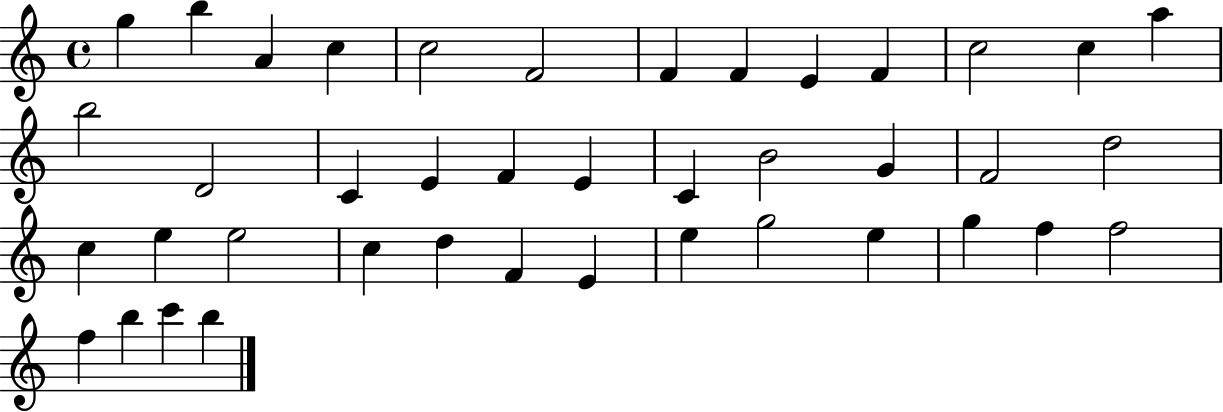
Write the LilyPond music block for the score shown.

{
  \clef treble
  \time 4/4
  \defaultTimeSignature
  \key c \major
  g''4 b''4 a'4 c''4 | c''2 f'2 | f'4 f'4 e'4 f'4 | c''2 c''4 a''4 | \break b''2 d'2 | c'4 e'4 f'4 e'4 | c'4 b'2 g'4 | f'2 d''2 | \break c''4 e''4 e''2 | c''4 d''4 f'4 e'4 | e''4 g''2 e''4 | g''4 f''4 f''2 | \break f''4 b''4 c'''4 b''4 | \bar "|."
}